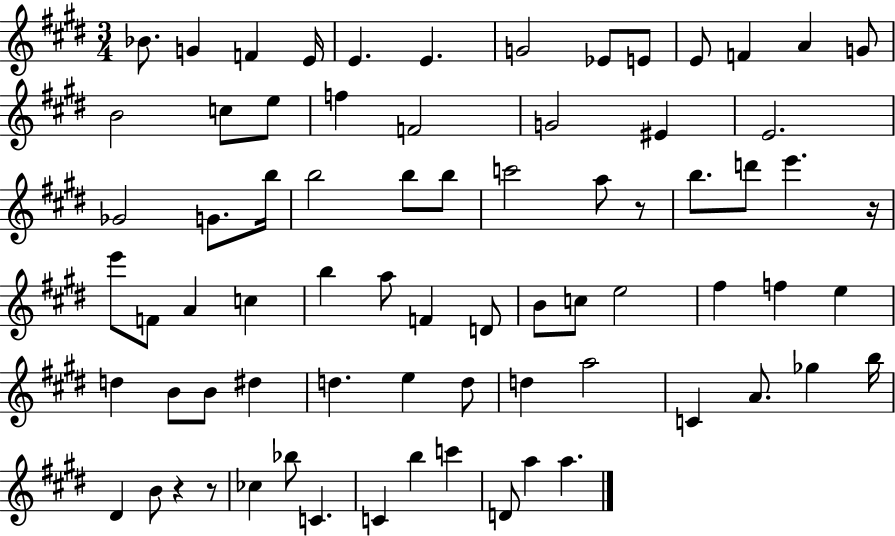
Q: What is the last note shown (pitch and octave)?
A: A5